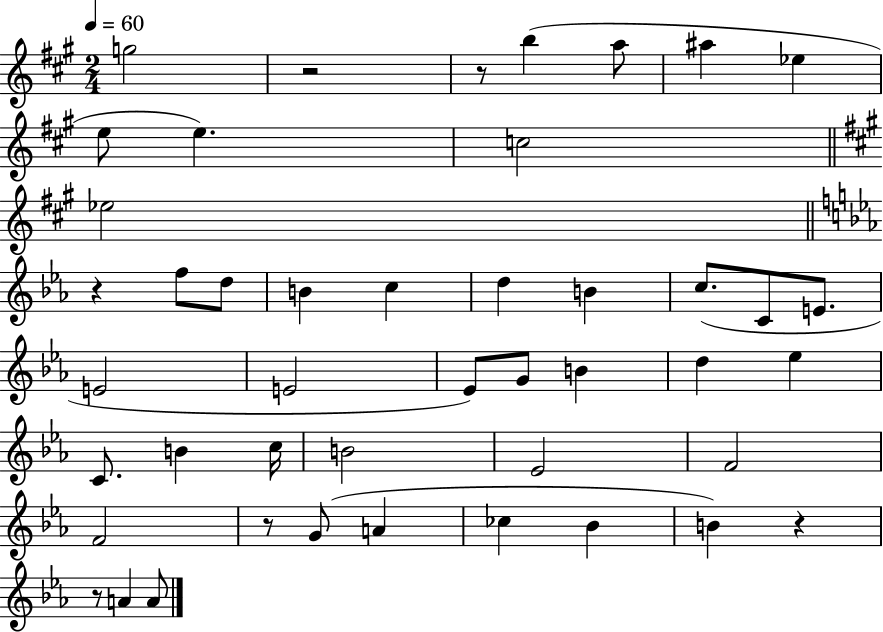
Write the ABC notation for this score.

X:1
T:
M:2/4
L:1/8
Q:1/4=60
K:A
=g4 | z4 | z (b2 a | ^a2 _e2 |
e e3) | =c4 ||
K:A
_e4 ||
K:Eb
z2 f d | =B2 c2 | d2 =B2 | (c3/2 C =E3/2 |
=E4 | =E4 | E) G =B2 | d2 e2 |
C3/2 =B2 c/2 | =B4 | E4 | F4 |
F4 | z (G =A2 | _c2 B2 | =B2) z2 |
z =A2 =A |]